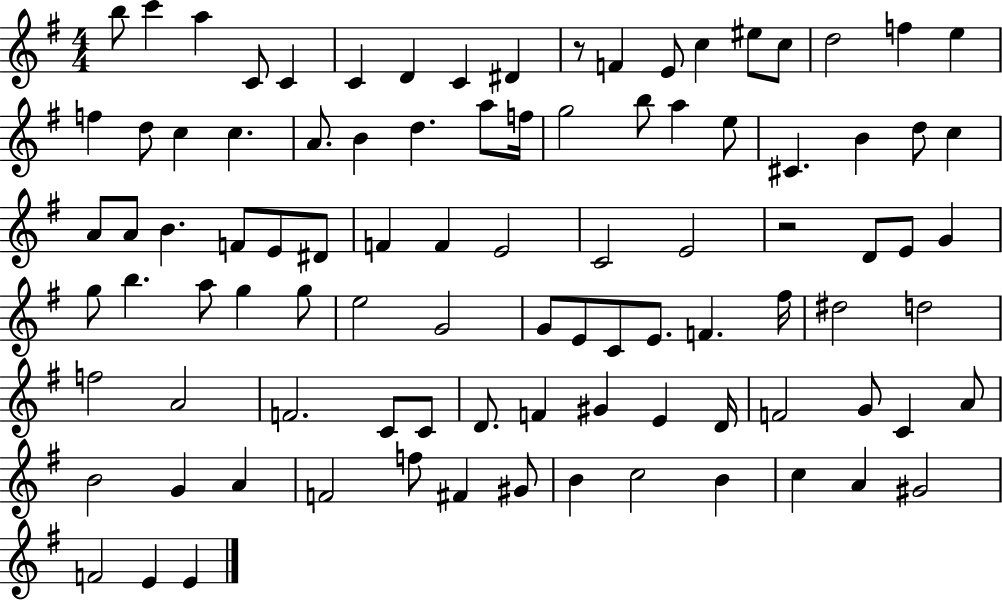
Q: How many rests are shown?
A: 2